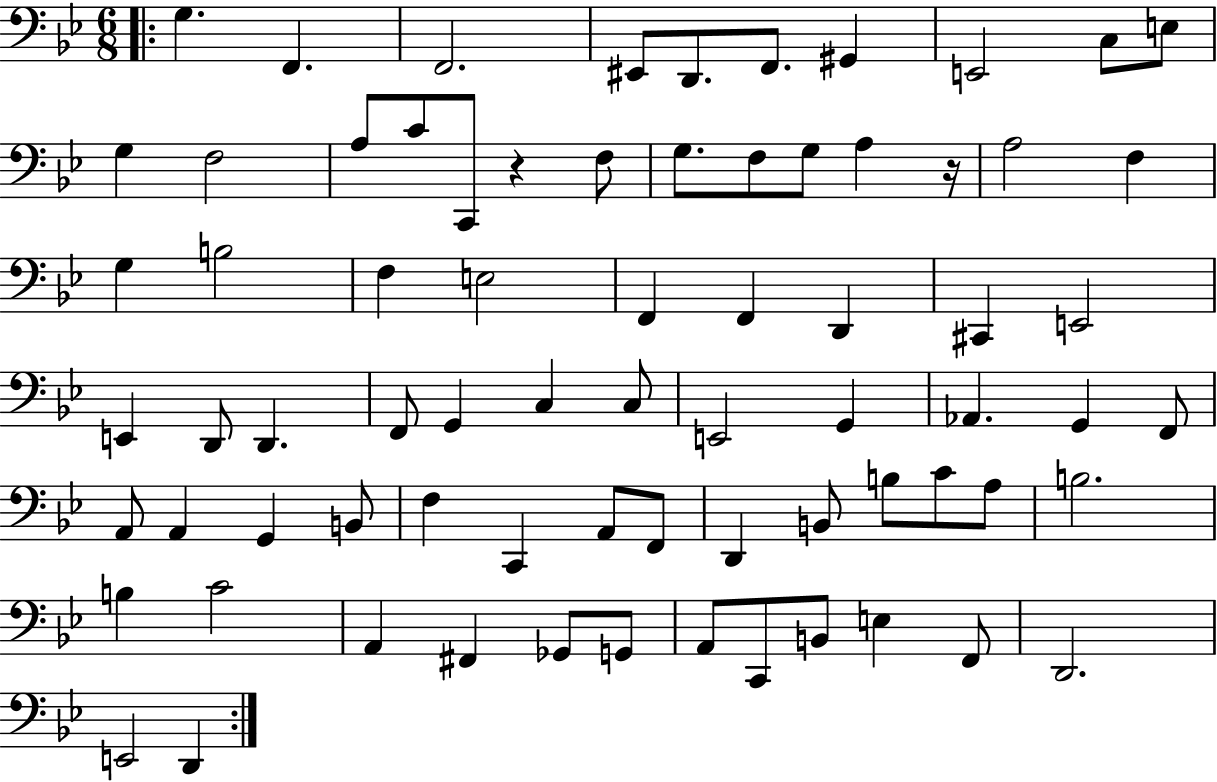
{
  \clef bass
  \numericTimeSignature
  \time 6/8
  \key bes \major
  \repeat volta 2 { \bar ".|:" g4. f,4. | f,2. | eis,8 d,8. f,8. gis,4 | e,2 c8 e8 | \break g4 f2 | a8 c'8 c,8 r4 f8 | g8. f8 g8 a4 r16 | a2 f4 | \break g4 b2 | f4 e2 | f,4 f,4 d,4 | cis,4 e,2 | \break e,4 d,8 d,4. | f,8 g,4 c4 c8 | e,2 g,4 | aes,4. g,4 f,8 | \break a,8 a,4 g,4 b,8 | f4 c,4 a,8 f,8 | d,4 b,8 b8 c'8 a8 | b2. | \break b4 c'2 | a,4 fis,4 ges,8 g,8 | a,8 c,8 b,8 e4 f,8 | d,2. | \break e,2 d,4 | }
}